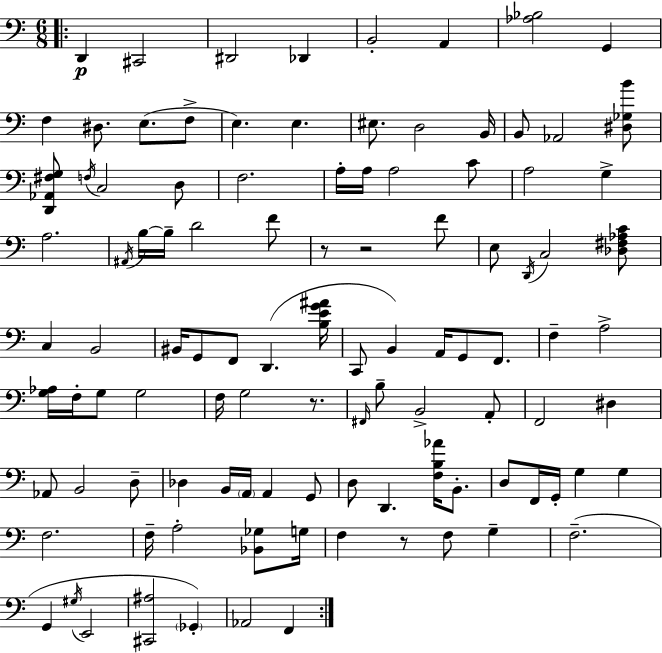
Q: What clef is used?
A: bass